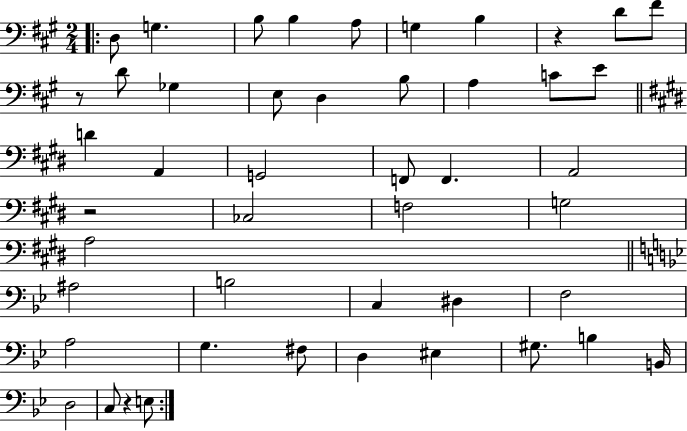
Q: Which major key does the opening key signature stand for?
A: A major